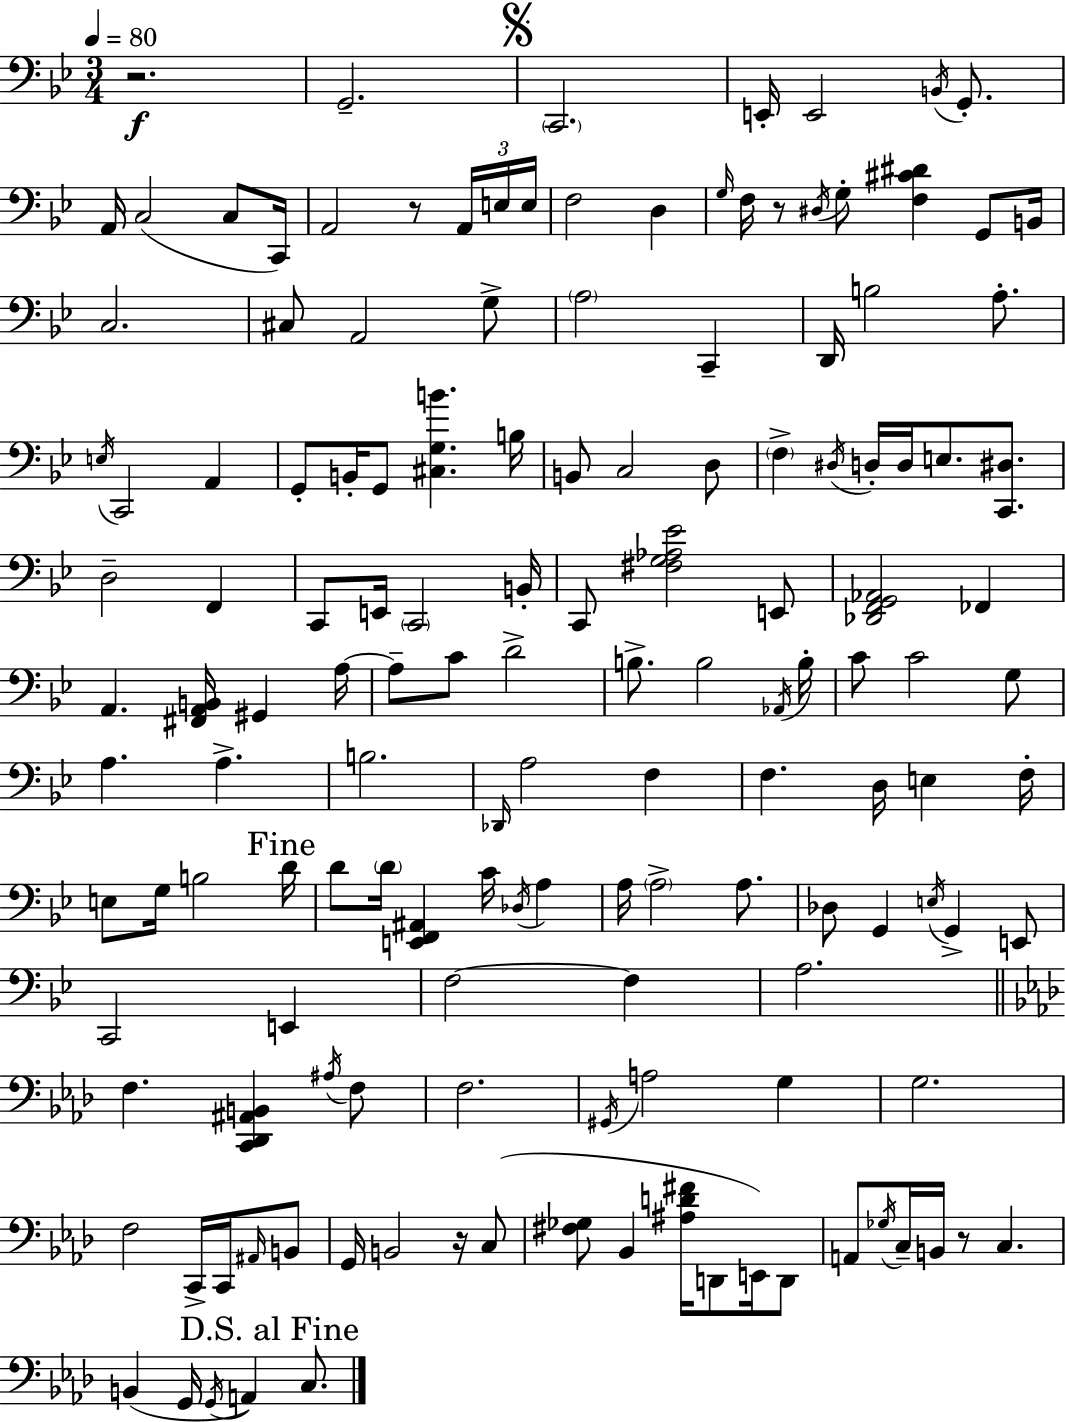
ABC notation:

X:1
T:
M:3/4
L:1/8
Q:1/4=80
K:Bb clef=bass
!f!z6 | !tenuto!G,,6 !segno!| C,,6 | .=E,,/2 =E,,4 {/=B,,/2} .G,,3/2 |
A,,/2 (C,4 C, C,,/2) | A,,4 z (3A,,/2 =E,/2 =E,/2 | F,4 D,2 | {G,/2} F,/2 z {/^D,/2} .G, [F,^C^D]2 G,, =B,,/2 |
C,6 | ^C, A,,4 !accent!G, | A,4 !tenuto!C,,2 | D,,/2 =B,4 .A,3/2 |
{/=E,/2} C,,4 A,,2 | .G,, .=B,,/2 G,, [^C,G,=B]3 =B,/2 | =B,, C,4 D, | !accent!F,2 {/^D,/2} .=D,/2 =D,/2 =E,3/2 [C,,^D,]3/2 |
!tenuto!D,4 F,,2 | C,, =E,,/2 C,,4 .=B,,/2 | C,, [^F,G,_A,E]4 =E,, | [_D,,F,,G,,_A,,]4 _F,,2 |
A,,3 [^F,,A,,=B,,]/2 ^G,,2 A,/2- | !tenuto!A, C !accent!D4 | !accent!=B,3/2 =B,4 {/_A,,/2} .=B,/2 | C C4 G, |
A,3 !accent!A,3 | =B,6 | {_D,,/2} A,4 F,2 | F,3 D,/2 =E,2 .F,/2 |
=E, G,/2 =B,4 D/2 "^Fine"| D D/2 [=E,,F,,^A,,]2 C/2 {/_D,/2} =A,2 | A,/2 !accent!A,4 A,3/2 | _D, G,,2 {/=E,/2} !accent!G,,2 =E,, |
C,,4 =E,,2 | F,4- F,2 | A,6 ||
K:Ab clef=bass
F,3 [C,,D,,^A,,=B,,]2 {/^A,/2} F, | F,6 | {/^G,,/2} =A,4 =G,2 | G,6 |
F,4 !accent!C,,/2 C,,/2 {^A,,/2} =B,, | G,,/2 =B,,4 z/2 (C, | [^F,_G,] B,,2 [^A,=D^F]/2 =D,, =E,,/2) =D,, | =A,, {/_G,/2} !tenuto!C,/2 =B,,/2 z C,3 |
(=B,,2 G,,/2 {/G,,/2} =A,,2) C,3/2 "^D.S. al Fine"|]